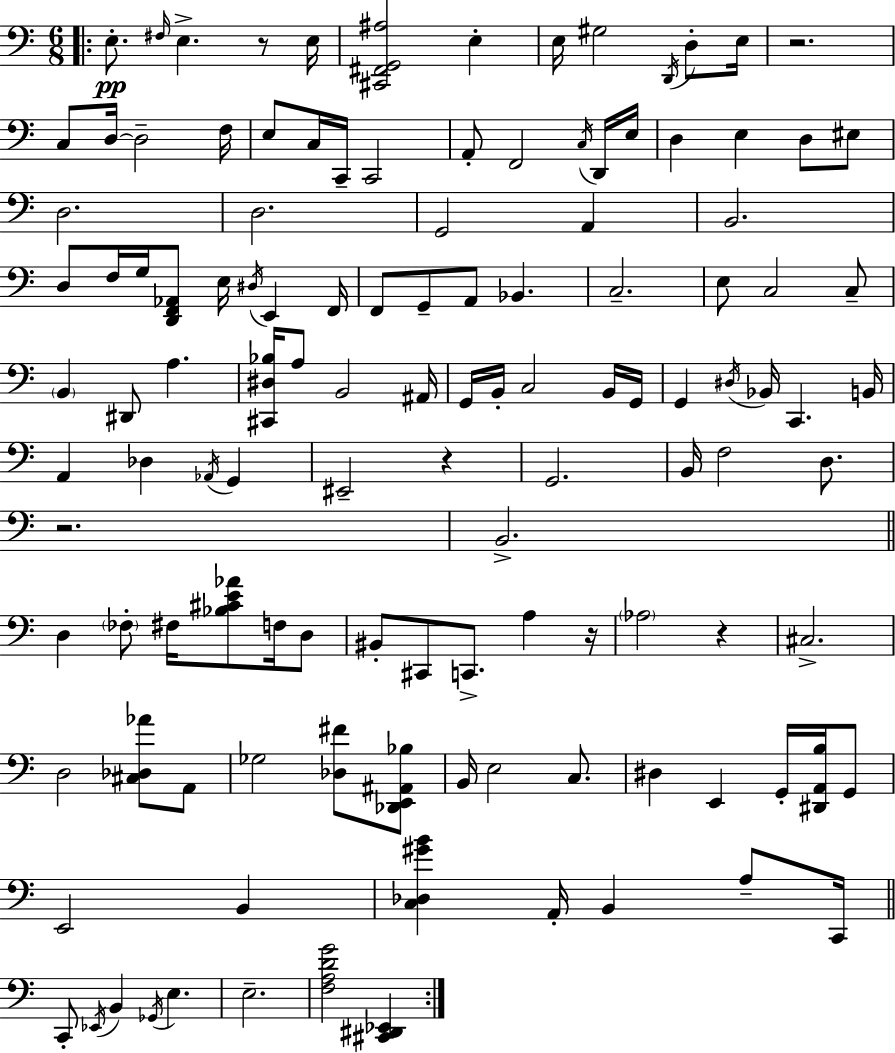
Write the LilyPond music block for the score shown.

{
  \clef bass
  \numericTimeSignature
  \time 6/8
  \key a \minor
  \repeat volta 2 { \bar ".|:" e8.-.\pp \grace { fis16 } e4.-> r8 e16 | <cis, fis, g, ais>2 e4-. | e16 gis2 \acciaccatura { d,16 } d8-. e16 | r2. | \break c8 d16~ d2-- f16 | e8 c16 c,16-- c,2 | a,8-. f,2 \acciaccatura { c16 } d,16 e16 | d4 e4 d8 eis8 | \break d2. | d2. | g,2 a,4 | b,2. | \break d8 f16 g16 <d, f, aes,>8 e16 \acciaccatura { dis16 } e,4 f,16 | f,8 g,8-- a,8 bes,4. | c2.-- | e8 c2 c8-- | \break \parenthesize b,4 dis,8 a4. | <cis, dis bes>16 a8 b,2 ais,16 | g,16 b,16-. c2 b,16 g,16 | g,4 \acciaccatura { dis16 } bes,16 c,4. b,16 | \break a,4 des4 \acciaccatura { aes,16 } g,4 | eis,2-- r4 | g,2. | b,16 f2 d8. | \break r2. | b,2.-> | \bar "||" \break \key a \minor d4 \parenthesize fes8-. fis16 <bes cis' e' aes'>8 f16 d8 | bis,8-. cis,8 c,8.-> a4 r16 | \parenthesize aes2 r4 | cis2.-> | \break d2 <cis des aes'>8 a,8 | ges2 <des fis'>8 <des, e, ais, bes>8 | b,16 e2 c8. | dis4 e,4 g,16-. <dis, a, b>16 g,8 | \break e,2 b,4 | <c des gis' b'>4 a,16-. b,4 a8-- c,16 | \bar "||" \break \key a \minor c,8-. \acciaccatura { ees,16 } b,4 \acciaccatura { ges,16 } e4. | e2.-- | <f a d' g'>2 <cis, dis, ees,>4 | }
}